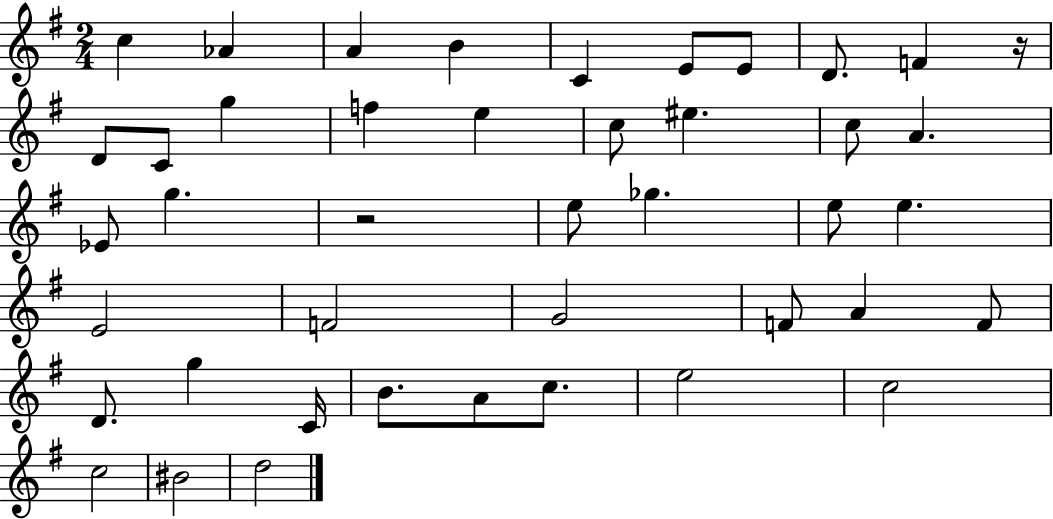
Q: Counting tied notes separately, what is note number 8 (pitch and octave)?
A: D4